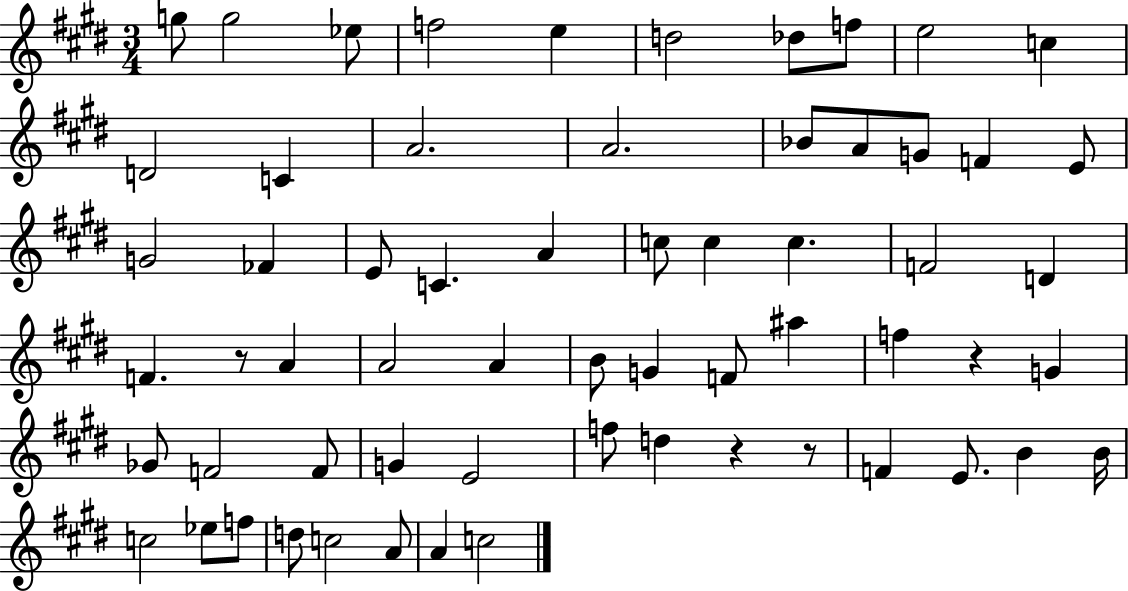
X:1
T:
M:3/4
L:1/8
K:E
=g =g4 _e | =f4 e2 | =d4 _d =f | e4 =c2 |
=D4 =C2 | A6 | A6 | _B A =G =F2 E |
=G4 _F2 | E =C3 A2 | =c =c2 =c3 | =F4 =D2 |
=F3 z A2 | A4 A2 | B =G2 =F ^a2 | =f2 z2 =G2 |
_G =F4 =F | =G2 E4 | =f =d2 z2 z | =F2 E3/2 B2 B/2 |
=c4 _e =f | =d =c4 A | A2 =c4 |]